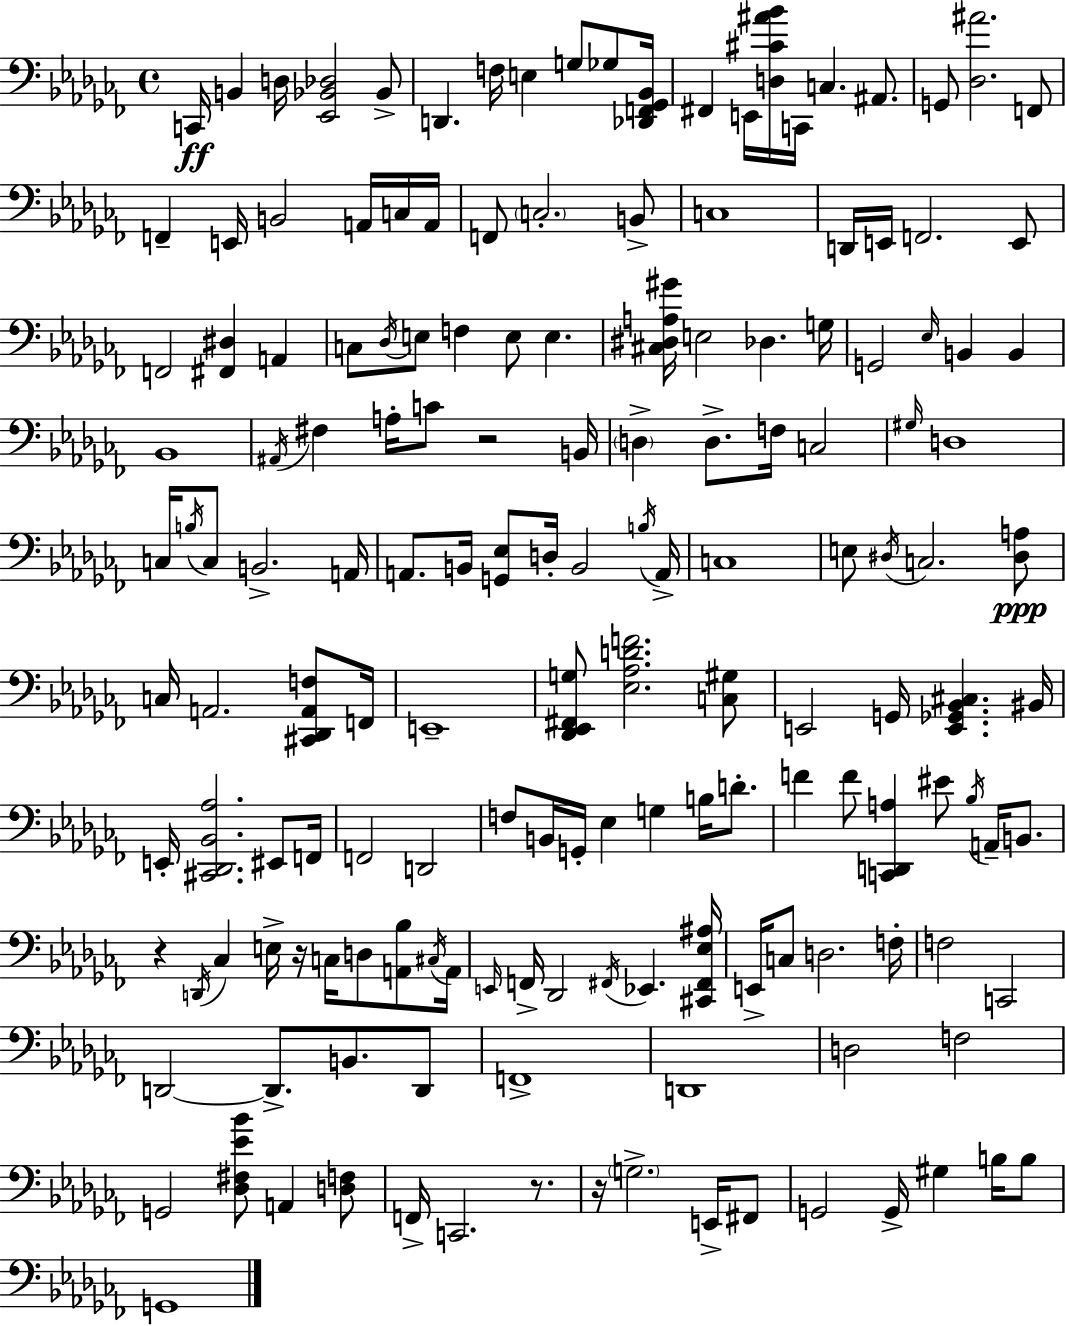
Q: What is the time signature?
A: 4/4